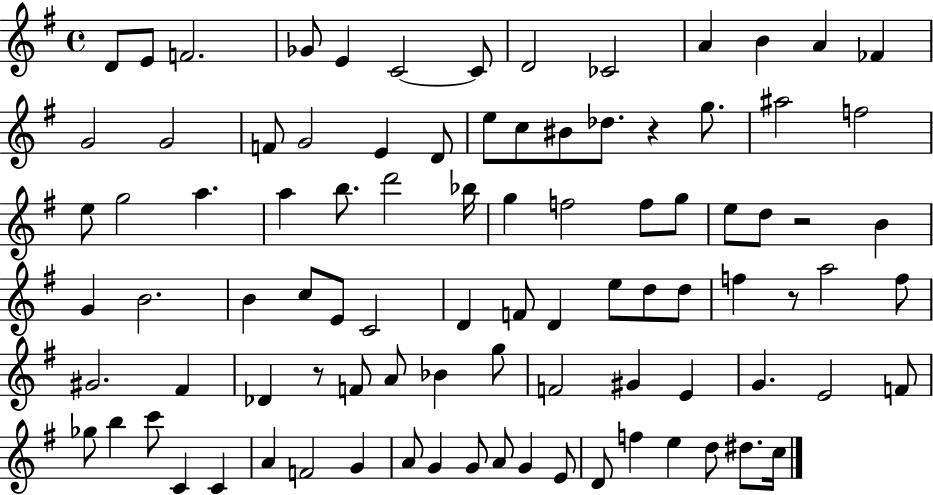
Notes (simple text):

D4/e E4/e F4/h. Gb4/e E4/q C4/h C4/e D4/h Cb4/h A4/q B4/q A4/q Fb4/q G4/h G4/h F4/e G4/h E4/q D4/e E5/e C5/e B#4/e Db5/e. R/q G5/e. A#5/h F5/h E5/e G5/h A5/q. A5/q B5/e. D6/h Bb5/s G5/q F5/h F5/e G5/e E5/e D5/e R/h B4/q G4/q B4/h. B4/q C5/e E4/e C4/h D4/q F4/e D4/q E5/e D5/e D5/e F5/q R/e A5/h F5/e G#4/h. F#4/q Db4/q R/e F4/e A4/e Bb4/q G5/e F4/h G#4/q E4/q G4/q. E4/h F4/e Gb5/e B5/q C6/e C4/q C4/q A4/q F4/h G4/q A4/e G4/q G4/e A4/e G4/q E4/e D4/e F5/q E5/q D5/e D#5/e. C5/s